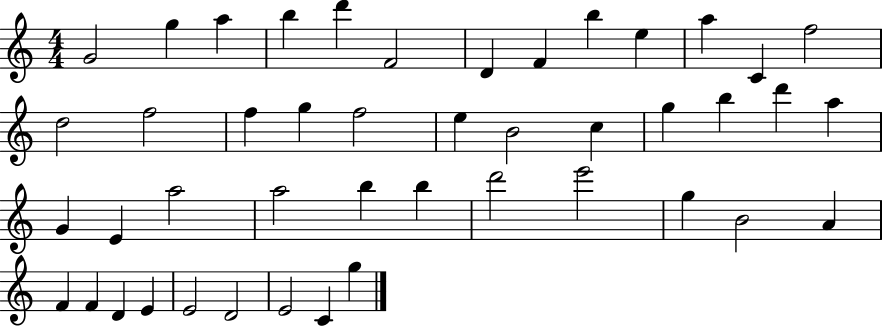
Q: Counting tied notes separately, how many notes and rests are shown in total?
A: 45